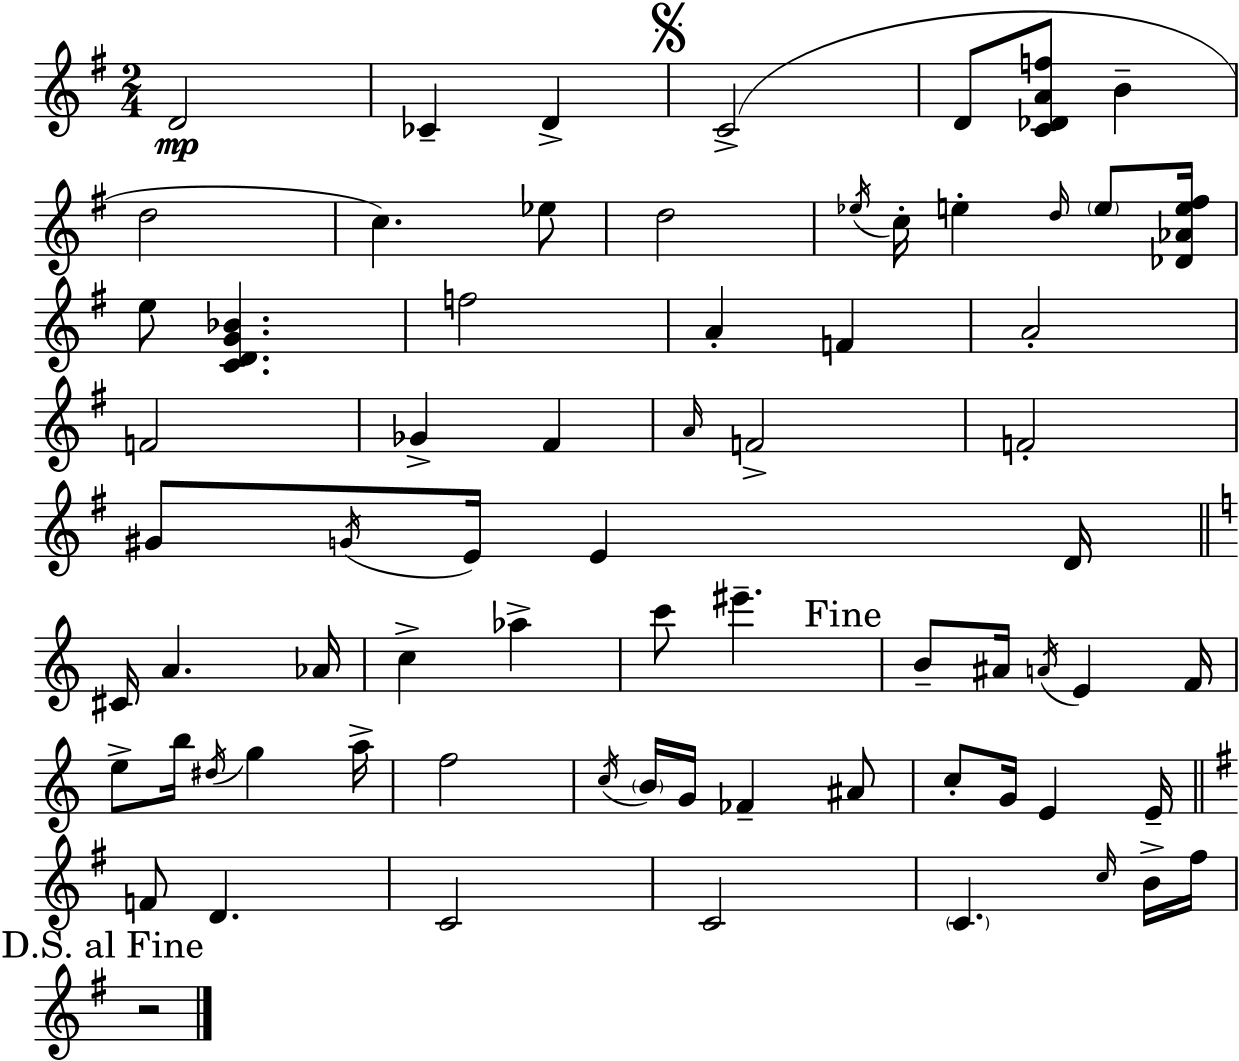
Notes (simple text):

D4/h Cb4/q D4/q C4/h D4/e [C4,Db4,A4,F5]/e B4/q D5/h C5/q. Eb5/e D5/h {Eb5/s} C5/s E5/q {D5/s} E5/e [Db4,Ab4,E5,F#5]/s E5/e [C4,D4,G4,Bb4]/q. F5/h A4/q F4/q A4/h F4/h Gb4/q F#4/q {A4/s} F4/h F4/h G#4/e {G4/s} E4/s E4/q D4/s C#4/s A4/q. Ab4/s C5/q Ab5/q C6/e E#6/q. B4/e A#4/s {A4/s} E4/q F4/s E5/e B5/s {D#5/s} G5/q A5/s F5/h {C5/s} B4/s G4/s Fb4/q A#4/e C5/e G4/s E4/q E4/s F4/e D4/q. C4/h C4/h C4/q. {C5/s} B4/s F#5/s R/h